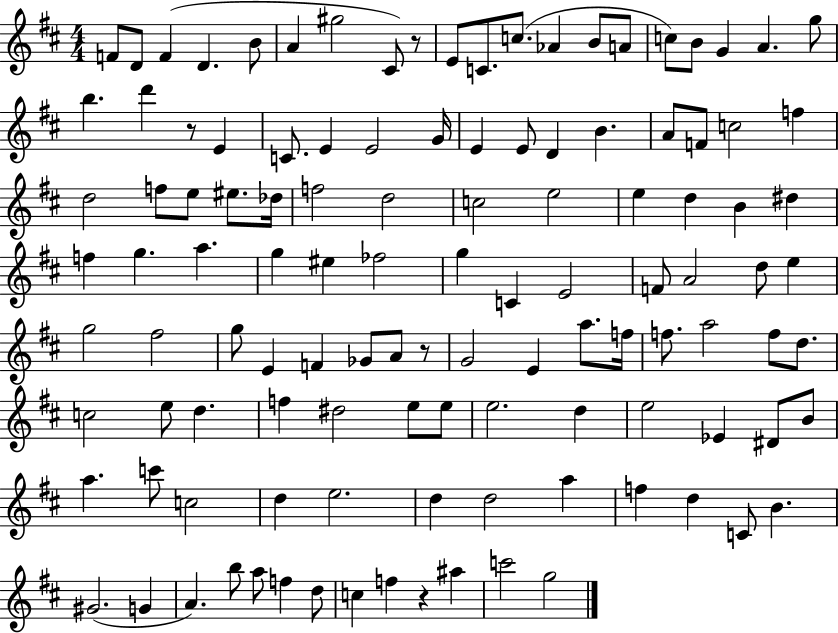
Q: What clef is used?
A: treble